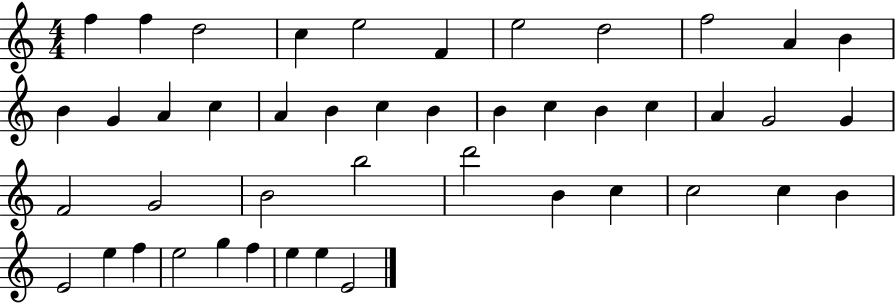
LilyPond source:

{
  \clef treble
  \numericTimeSignature
  \time 4/4
  \key c \major
  f''4 f''4 d''2 | c''4 e''2 f'4 | e''2 d''2 | f''2 a'4 b'4 | \break b'4 g'4 a'4 c''4 | a'4 b'4 c''4 b'4 | b'4 c''4 b'4 c''4 | a'4 g'2 g'4 | \break f'2 g'2 | b'2 b''2 | d'''2 b'4 c''4 | c''2 c''4 b'4 | \break e'2 e''4 f''4 | e''2 g''4 f''4 | e''4 e''4 e'2 | \bar "|."
}